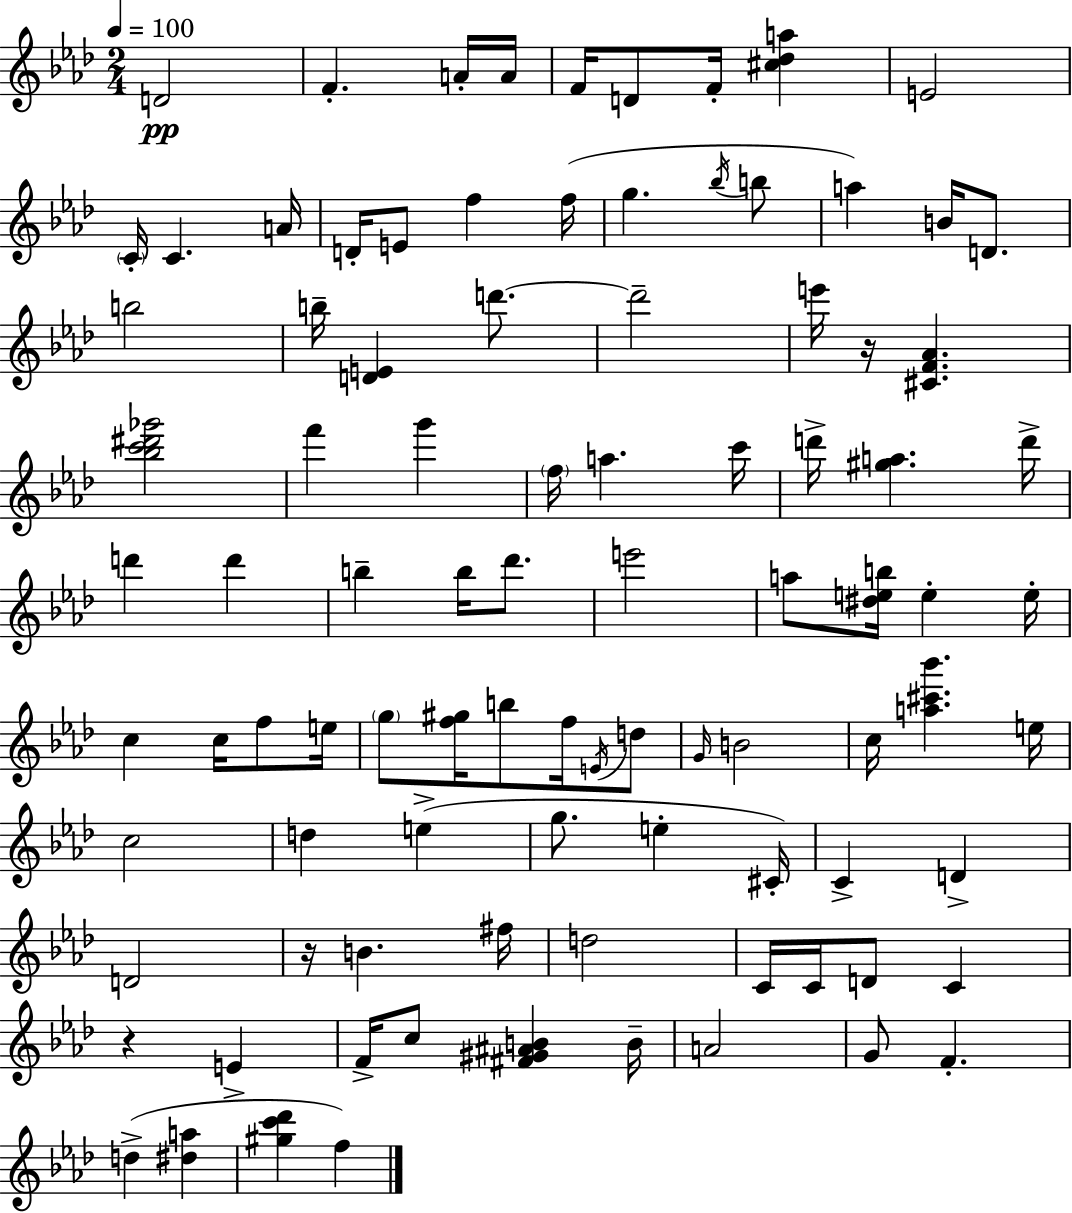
{
  \clef treble
  \numericTimeSignature
  \time 2/4
  \key aes \major
  \tempo 4 = 100
  d'2\pp | f'4.-. a'16-. a'16 | f'16 d'8 f'16-. <cis'' des'' a''>4 | e'2 | \break \parenthesize c'16-. c'4. a'16 | d'16-. e'8 f''4 f''16( | g''4. \acciaccatura { bes''16 } b''8 | a''4) b'16 d'8. | \break b''2 | b''16-- <d' e'>4 d'''8.~ | d'''2-- | e'''16 r16 <cis' f' aes'>4. | \break <bes'' c''' dis''' ges'''>2 | f'''4 g'''4 | \parenthesize f''16 a''4. c'''16 | d'''16-> <gis'' a''>4. d'''16-> | \break d'''4 d'''4 | b''4-- b''16 des'''8. | e'''2 | a''8 <dis'' e'' b''>16 e''4-. e''16-. | \break c''4 c''16 f''8 e''16 | \parenthesize g''8 <f'' gis''>16 b''8 f''16 \acciaccatura { e'16 } d''8 | \grace { g'16 } b'2 | c''16 <a'' cis''' bes'''>4. e''16 | \break c''2 | d''4 e''4->( | g''8. e''4-. cis'16-.) | c'4-> d'4-> | \break d'2 | r16 b'4. fis''16 | d''2 | c'16 c'16 d'8 c'4 | \break r4 e'4-> | f'16-> c''8 <fis' gis' ais' b'>4 b'16-- | a'2 | g'8 f'4.-. | \break d''4->( <dis'' a''>4 | <gis'' c''' des'''>4 f''4) | \bar "|."
}